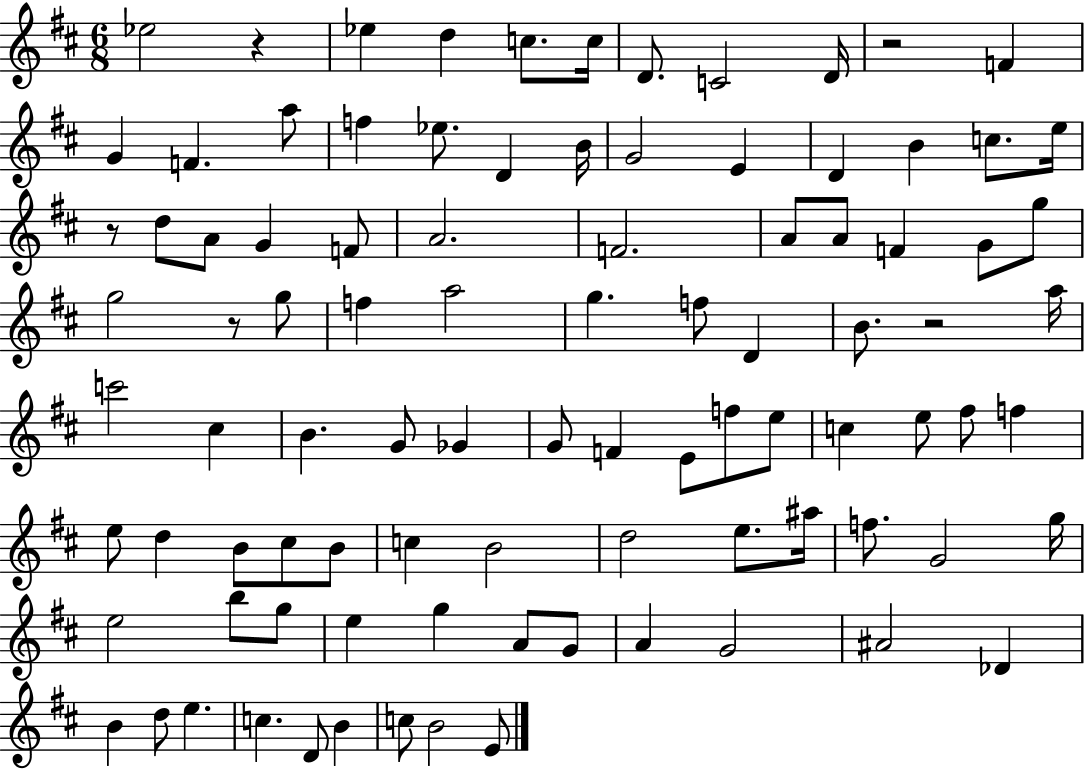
{
  \clef treble
  \numericTimeSignature
  \time 6/8
  \key d \major
  ees''2 r4 | ees''4 d''4 c''8. c''16 | d'8. c'2 d'16 | r2 f'4 | \break g'4 f'4. a''8 | f''4 ees''8. d'4 b'16 | g'2 e'4 | d'4 b'4 c''8. e''16 | \break r8 d''8 a'8 g'4 f'8 | a'2. | f'2. | a'8 a'8 f'4 g'8 g''8 | \break g''2 r8 g''8 | f''4 a''2 | g''4. f''8 d'4 | b'8. r2 a''16 | \break c'''2 cis''4 | b'4. g'8 ges'4 | g'8 f'4 e'8 f''8 e''8 | c''4 e''8 fis''8 f''4 | \break e''8 d''4 b'8 cis''8 b'8 | c''4 b'2 | d''2 e''8. ais''16 | f''8. g'2 g''16 | \break e''2 b''8 g''8 | e''4 g''4 a'8 g'8 | a'4 g'2 | ais'2 des'4 | \break b'4 d''8 e''4. | c''4. d'8 b'4 | c''8 b'2 e'8 | \bar "|."
}